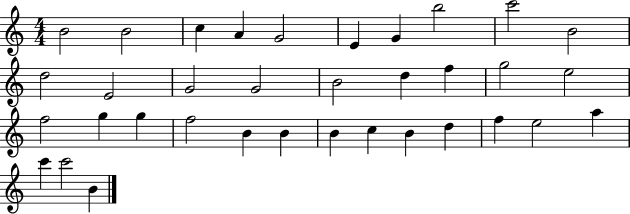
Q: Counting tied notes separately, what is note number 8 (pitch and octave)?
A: B5